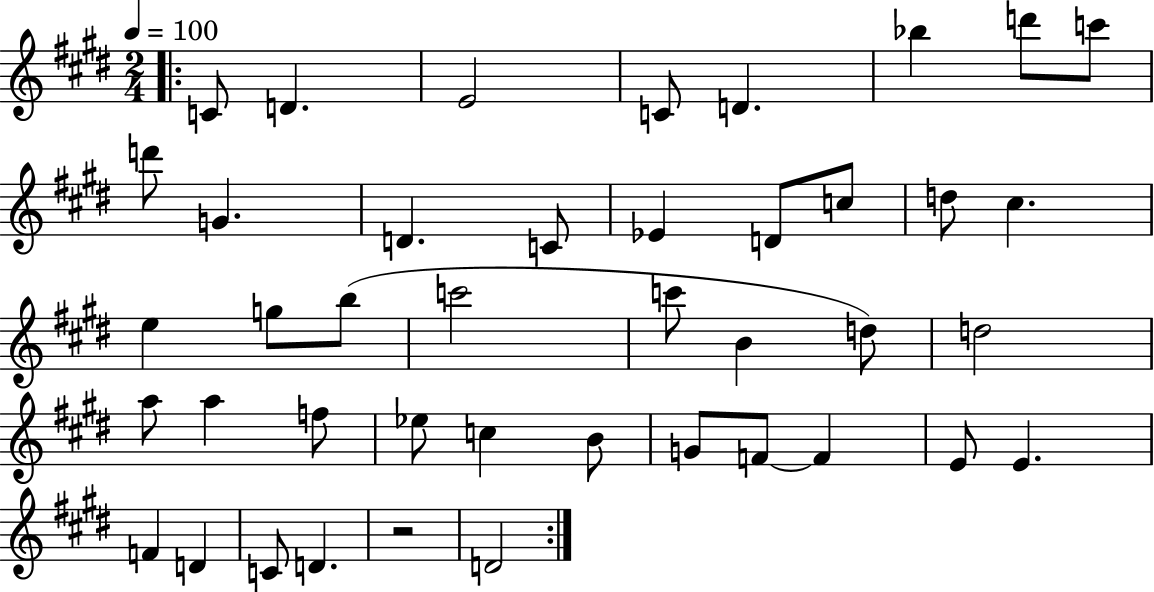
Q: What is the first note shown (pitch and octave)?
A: C4